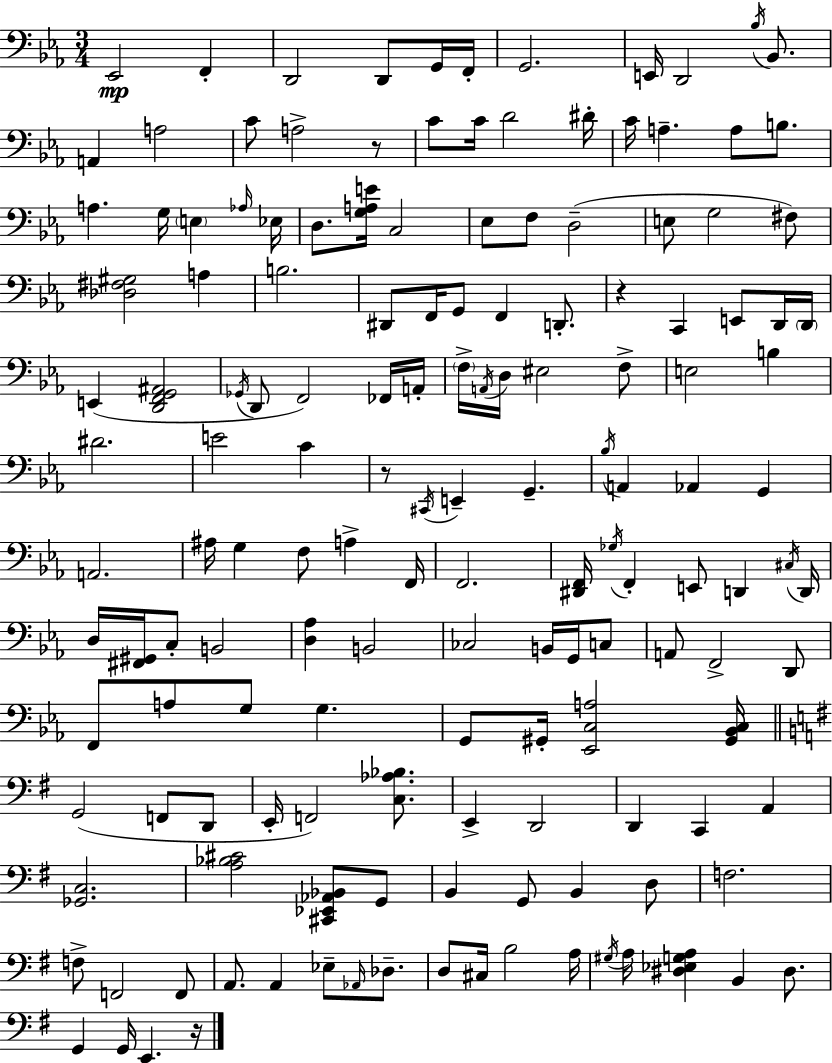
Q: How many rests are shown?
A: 4